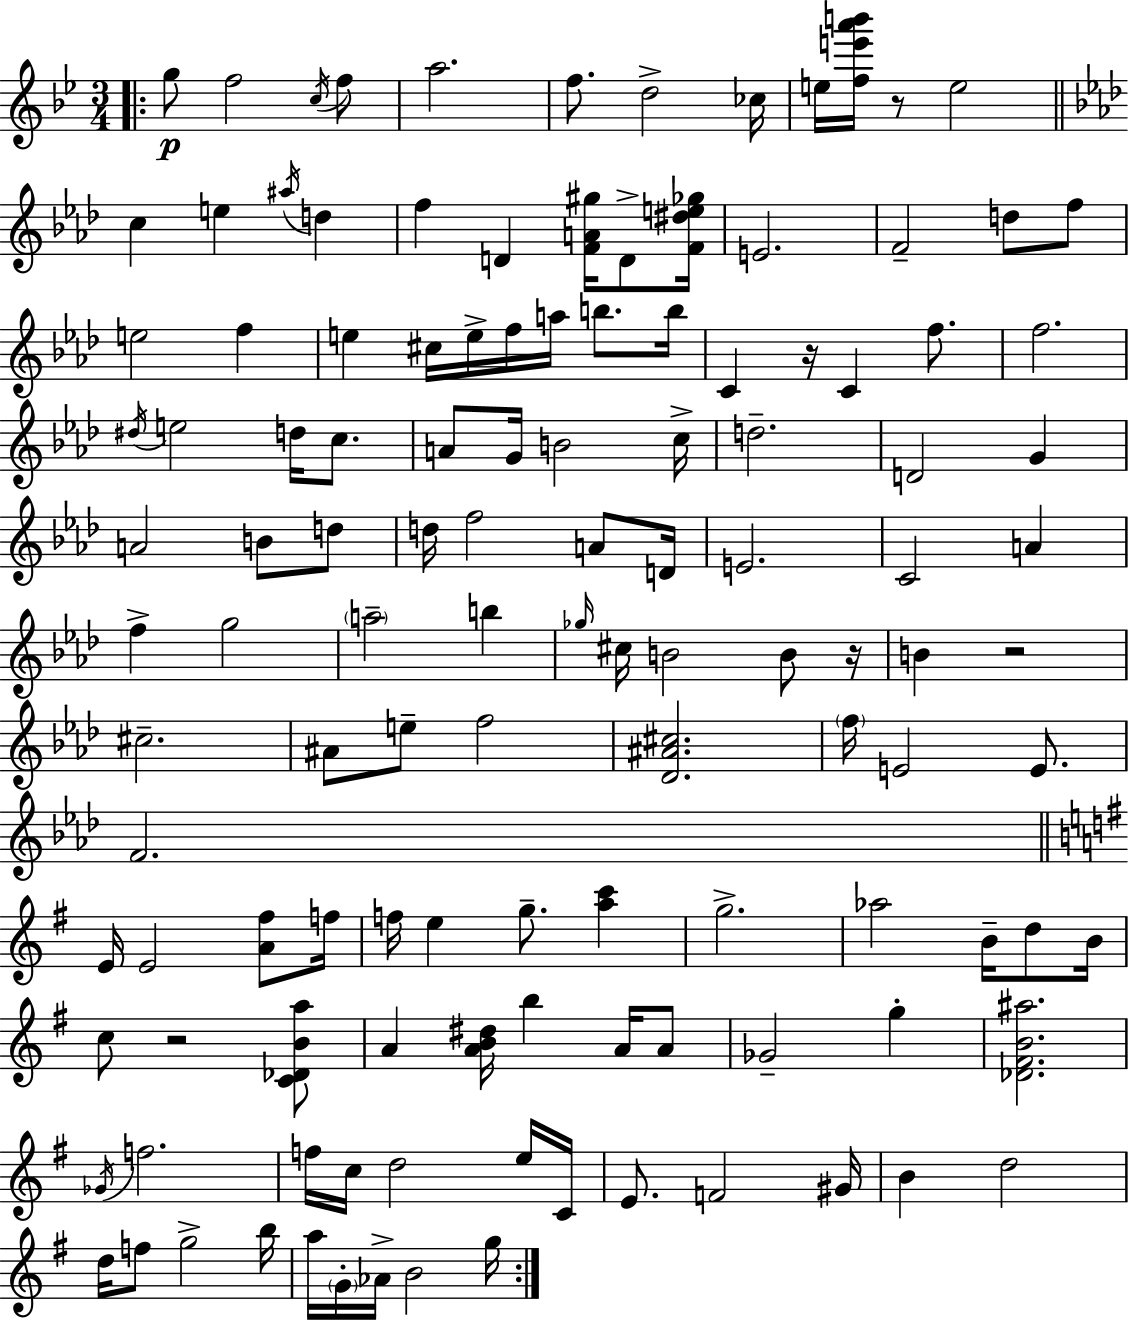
{
  \clef treble
  \numericTimeSignature
  \time 3/4
  \key g \minor
  \repeat volta 2 { \bar ".|:" g''8\p f''2 \acciaccatura { c''16 } f''8 | a''2. | f''8. d''2-> ces''16 | e''16 <f'' e''' a''' b'''>16 r8 e''2 | \break \bar "||" \break \key aes \major c''4 e''4 \acciaccatura { ais''16 } d''4 | f''4 d'4 <f' a' gis''>16 d'8-> <f' dis'' e'' ges''>16 | e'2. | f'2-- d''8 f''8 | \break e''2 f''4 | e''4 cis''16 e''16-> f''16 a''16 b''8. b''16 | c'4 r16 c'4 f''8. | f''2. | \break \acciaccatura { dis''16 } e''2 d''16 c''8. | a'8 g'16 b'2 c''16-> | d''2.-- | d'2 g'4 | \break a'2 b'8 d''8 | d''16 f''2 a'8 d'16 | e'2. | c'2 a'4 | \break f''4-> g''2 | \parenthesize a''2-- b''4 | \grace { ges''16 } cis''16 b'2 b'8 r16 | b'4 r2 | \break cis''2.-- | ais'8 e''8-- f''2 | <des' ais' cis''>2. | \parenthesize f''16 e'2 e'8. | \break f'2. | \bar "||" \break \key g \major e'16 e'2 <a' fis''>8 f''16 | f''16 e''4 g''8.-- <a'' c'''>4 | g''2.-> | aes''2 b'16-- d''8 b'16 | \break c''8 r2 <c' des' b' a''>8 | a'4 <a' b' dis''>16 b''4 a'16 a'8 | ges'2-- g''4-. | <des' fis' b' ais''>2. | \break \acciaccatura { ges'16 } f''2. | f''16 c''16 d''2 e''16 c'16 | e'8. f'2 gis'16 | b'4 d''2 | \break d''16 f''8 g''2-> b''16 | a''16 \parenthesize g'16-. aes'16-> b'2 g''16 | }
}